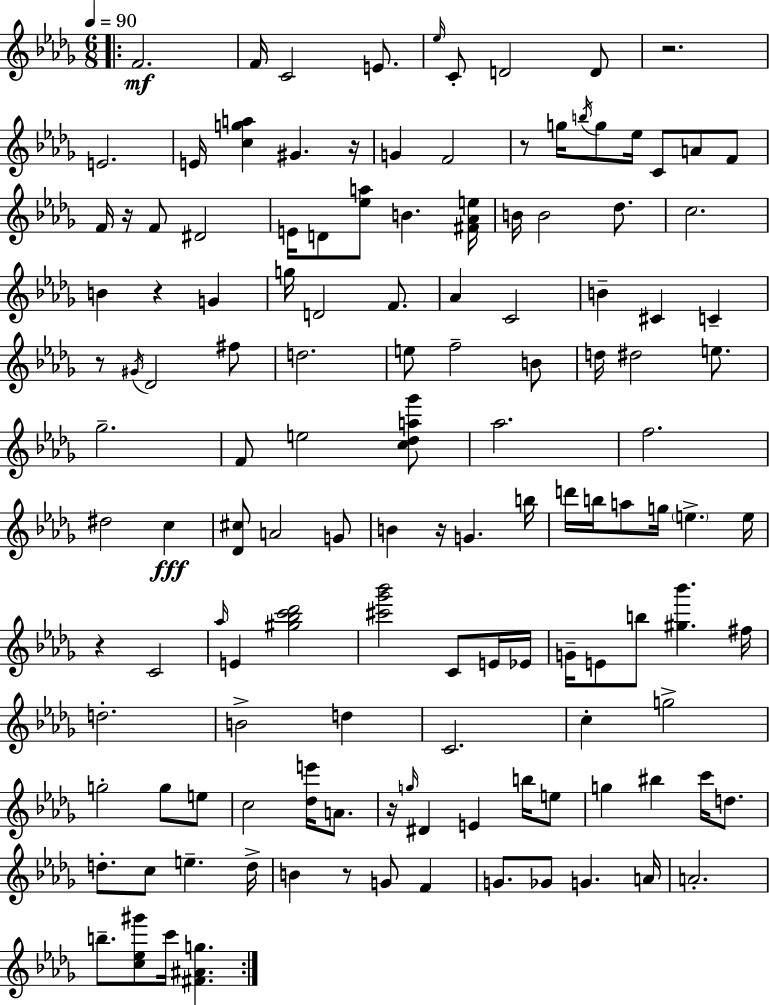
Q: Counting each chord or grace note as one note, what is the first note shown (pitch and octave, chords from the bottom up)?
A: F4